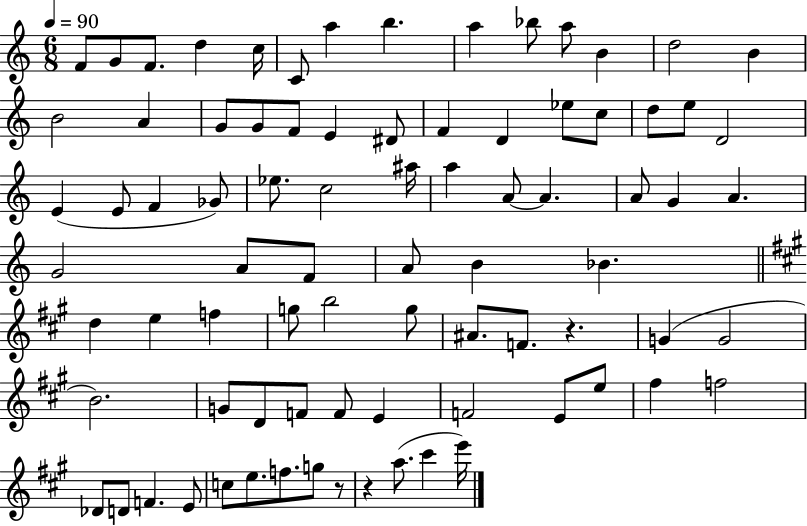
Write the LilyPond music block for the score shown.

{
  \clef treble
  \numericTimeSignature
  \time 6/8
  \key c \major
  \tempo 4 = 90
  f'8 g'8 f'8. d''4 c''16 | c'8 a''4 b''4. | a''4 bes''8 a''8 b'4 | d''2 b'4 | \break b'2 a'4 | g'8 g'8 f'8 e'4 dis'8 | f'4 d'4 ees''8 c''8 | d''8 e''8 d'2 | \break e'4( e'8 f'4 ges'8) | ees''8. c''2 ais''16 | a''4 a'8~ a'4. | a'8 g'4 a'4. | \break g'2 a'8 f'8 | a'8 b'4 bes'4. | \bar "||" \break \key a \major d''4 e''4 f''4 | g''8 b''2 g''8 | ais'8. f'8. r4. | g'4( g'2 | \break b'2.) | g'8 d'8 f'8 f'8 e'4 | f'2 e'8 e''8 | fis''4 f''2 | \break des'8 d'8 f'4. e'8 | c''8 e''8. f''8. g''8 r8 | r4 a''8.( cis'''4 e'''16) | \bar "|."
}